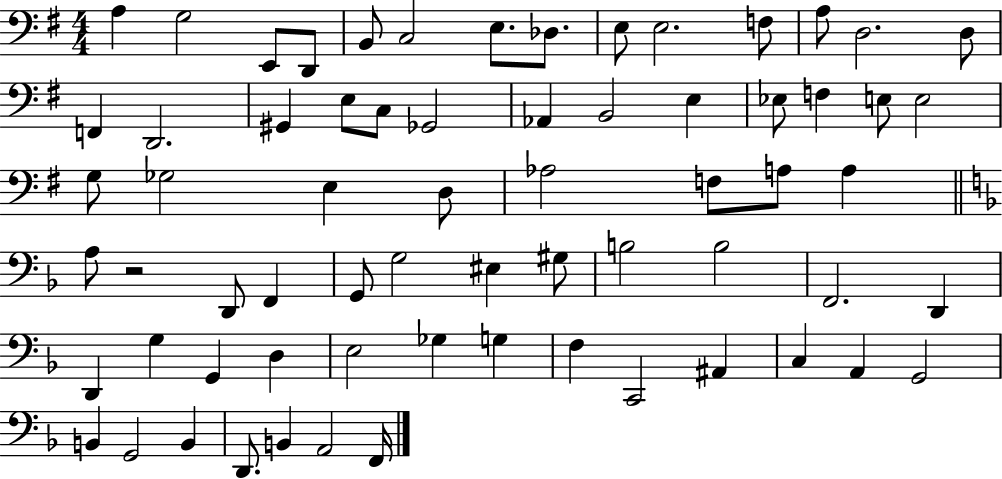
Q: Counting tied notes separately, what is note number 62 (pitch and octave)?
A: B2